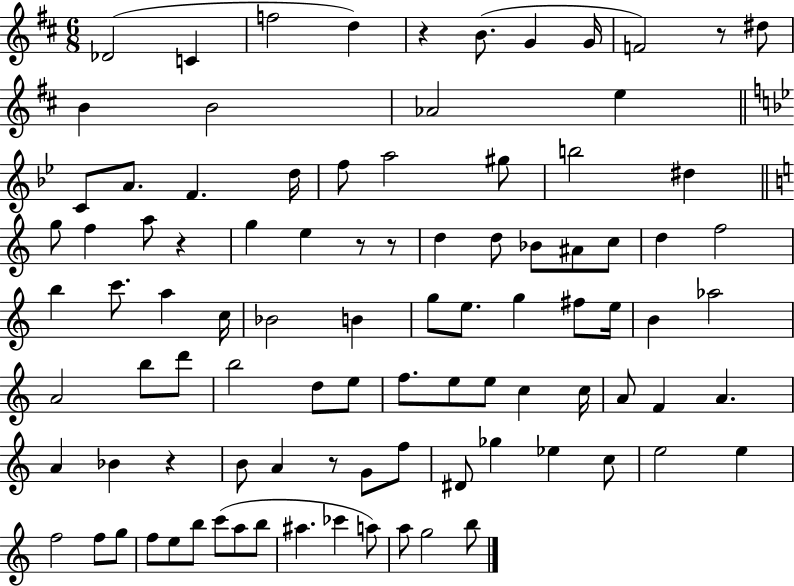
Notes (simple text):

Db4/h C4/q F5/h D5/q R/q B4/e. G4/q G4/s F4/h R/e D#5/e B4/q B4/h Ab4/h E5/q C4/e A4/e. F4/q. D5/s F5/e A5/h G#5/e B5/h D#5/q G5/e F5/q A5/e R/q G5/q E5/q R/e R/e D5/q D5/e Bb4/e A#4/e C5/e D5/q F5/h B5/q C6/e. A5/q C5/s Bb4/h B4/q G5/e E5/e. G5/q F#5/e E5/s B4/q Ab5/h A4/h B5/e D6/e B5/h D5/e E5/e F5/e. E5/e E5/e C5/q C5/s A4/e F4/q A4/q. A4/q Bb4/q R/q B4/e A4/q R/e G4/e F5/e D#4/e Gb5/q Eb5/q C5/e E5/h E5/q F5/h F5/e G5/e F5/e E5/e B5/e C6/e A5/e B5/e A#5/q. Cb6/q A5/e A5/e G5/h B5/e